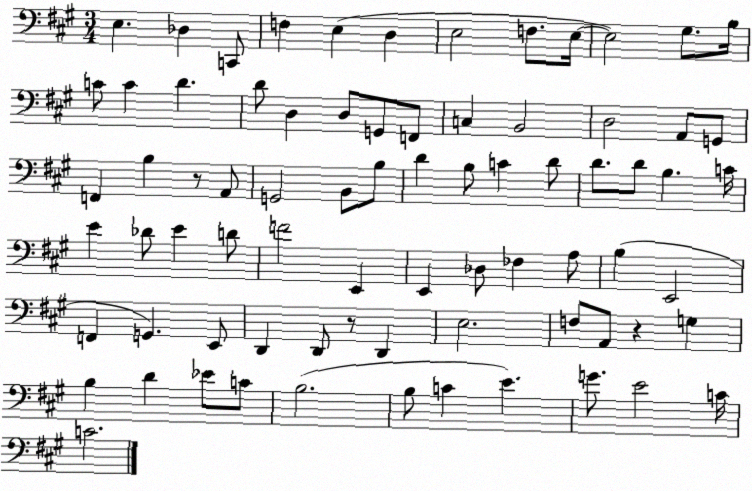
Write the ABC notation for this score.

X:1
T:
M:3/4
L:1/8
K:A clef=bass
E,3 _D,2 =C,, | =F,2 (E,2 D,2 | E,4 =F,3/2 E,/2- | E,4) G,3/2 B,/2 |
=C =C2 D3 | D D,2 D, =G,, =F,, | =C,2 B,,4 | D,4 A,, =G,, |
=F,,2 B,2 z A,, | =G,,4 B,, B, | D2 B, =C2 D | D3/2 D B,3 =C/2 |
E2 _D E2 =D | =F4 E,,2 | E,,2 _D, _F,2 A, | (B,2 E,,4 |
=F,,2 =G,,3) E,, | D,,2 D,, z D,,2 | E,6 | =F, A,, z2 =G,2 |
B,2 D2 _E =C | (B,6 | B, =C2 E3) | =G3/2 E4 =C/2 |
=C6 |]